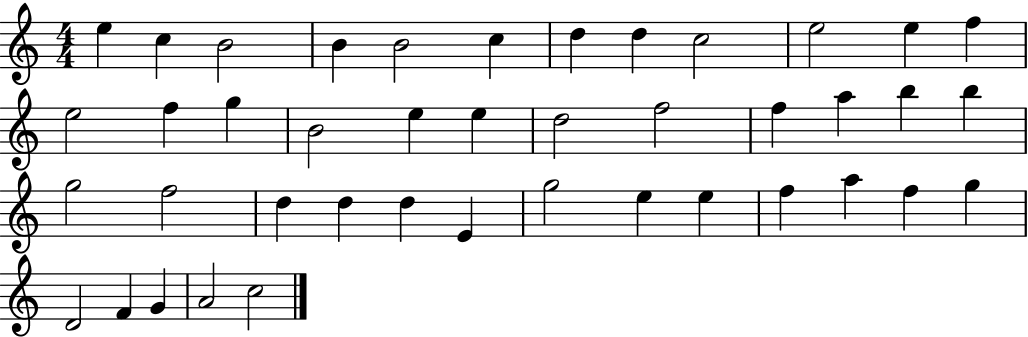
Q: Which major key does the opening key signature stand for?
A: C major